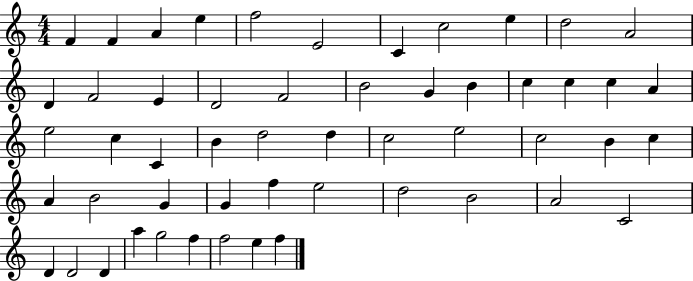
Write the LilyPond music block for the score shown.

{
  \clef treble
  \numericTimeSignature
  \time 4/4
  \key c \major
  f'4 f'4 a'4 e''4 | f''2 e'2 | c'4 c''2 e''4 | d''2 a'2 | \break d'4 f'2 e'4 | d'2 f'2 | b'2 g'4 b'4 | c''4 c''4 c''4 a'4 | \break e''2 c''4 c'4 | b'4 d''2 d''4 | c''2 e''2 | c''2 b'4 c''4 | \break a'4 b'2 g'4 | g'4 f''4 e''2 | d''2 b'2 | a'2 c'2 | \break d'4 d'2 d'4 | a''4 g''2 f''4 | f''2 e''4 f''4 | \bar "|."
}